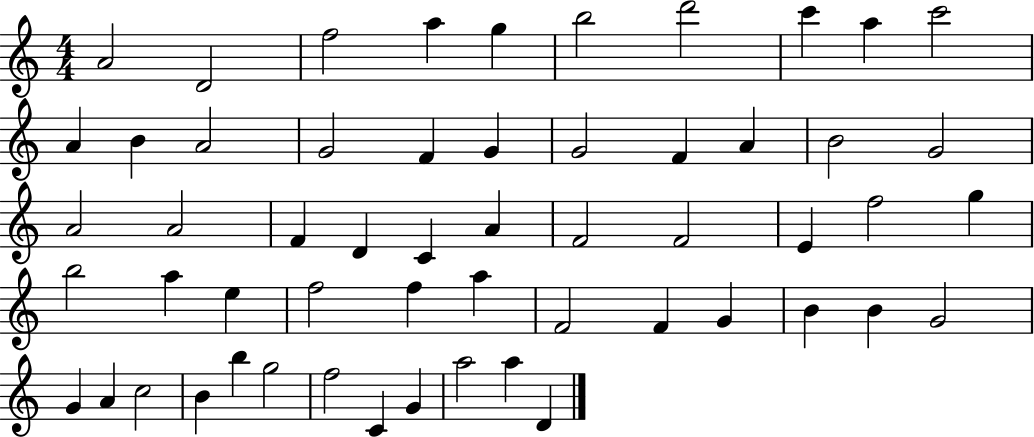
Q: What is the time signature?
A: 4/4